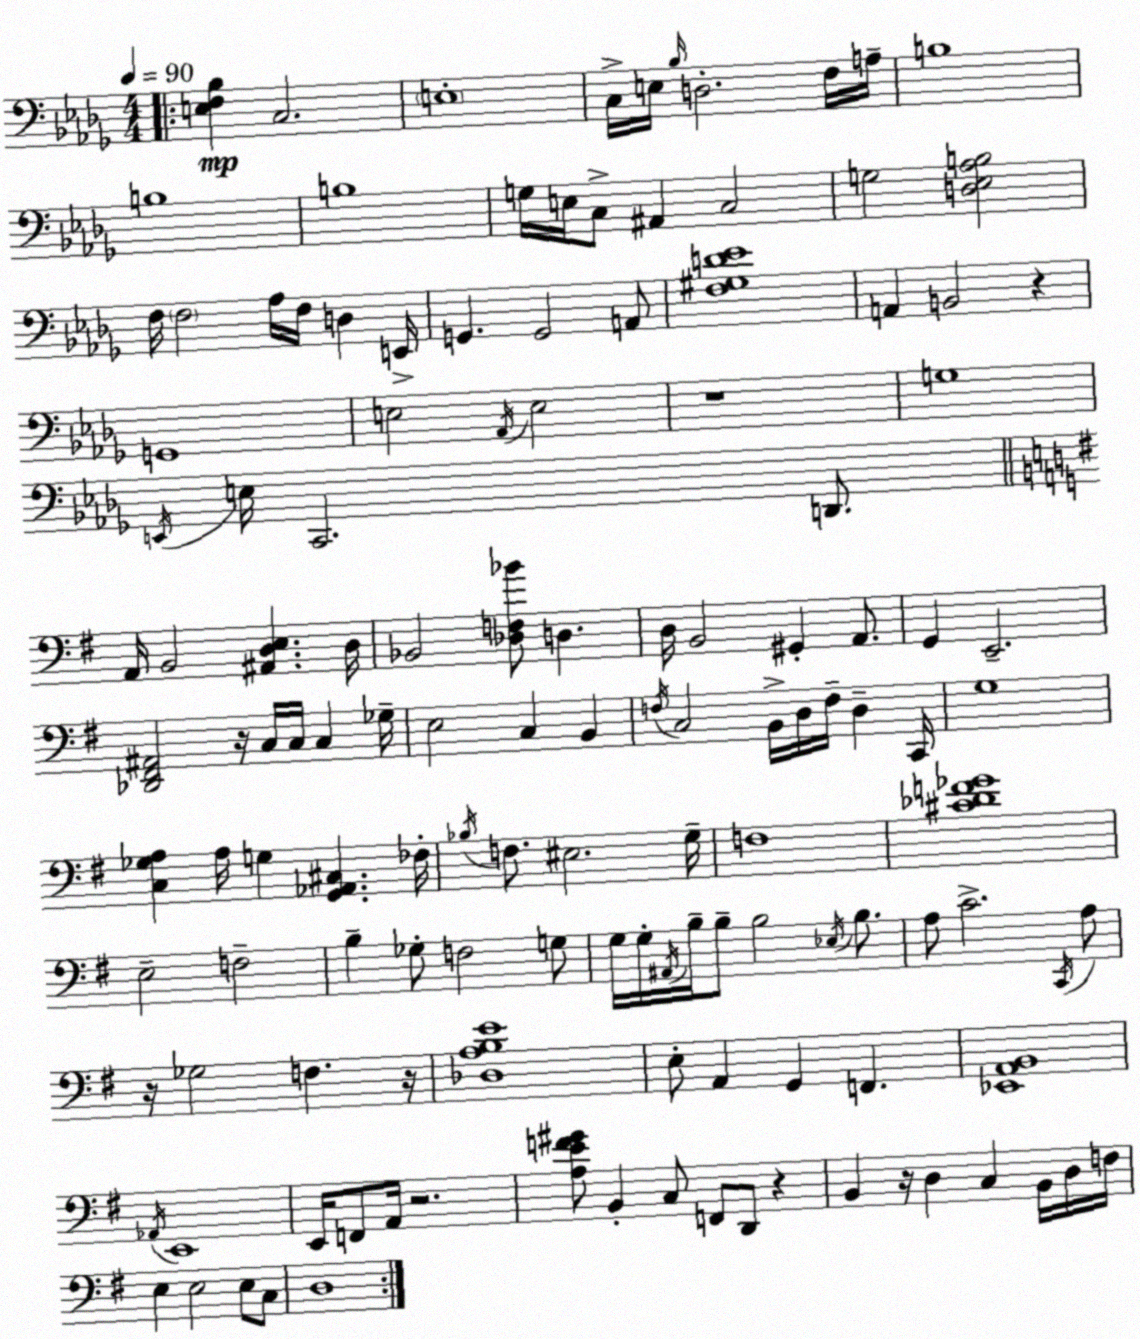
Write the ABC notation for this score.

X:1
T:
M:4/4
L:1/8
Q:1/4=90
K:Bbm clef=bass
|: !mp![=E,F,B,]2 C,6 | .=E,8 | !accent!C,/2 =E,/2 {B,/2} .=D,6 F,/2 !tenuto!=A,/2 | =B,8 |
=B,8 | =B,8 | =G,/2 =E,/2 !accent!C, ^A,,2 C,4 | =G,4 [=D,E,A,=B,]4 |
F,/2 F,4 A,/2 F,/2 =D,2 !accent!=E,,/2 | =G,,3 =G,,4 =A,, | [F,^G,=DE]8 | =A,,2 =B,,4 z2 |
=G,,8 | =E,4 {/A,,/2} =E,4 | z8 | =G,8 |
{/=E,,/2} =E,/2 C,,6 =D,,3/2 ||
K:G clef=bass
A,,/2 B,,4 [^A,,D,E,]3 D,/2 | _B,,4 [_D,=F,_B] =D,3 | D,/2 B,,4 .^G,,2 A,,3/2 | G,,2 !tenuto!E,,6 |
[_D,,F,,^A,,]4 z/2 C,/2 C,/2 C,2 !tenuto!_G,/2 | E,4 C,2 B,,2 | {/=F,/2} C,4 !accent!B,,/2 D,/2 !tenuto!=F,/2 !tenuto!D,2 C,,/2 | G,8 |
[C,_G,A,]2 A,/2 =G,2 [=G,,_A,,^C,]3 ._F,/2 | {/_B,/2} =F,3/2 ^E,6 !tenuto!G,/2 | =F,8 | [^C_D=F_G]8 |
!tenuto!E,4 !tenuto!=F,4 | !tenuto!B,2 ._G, =F,4 =G, | G,/2 .G,/2 {/^A,,/2} !tenuto!B,/2 !tenuto!B, B,4 {/_E,/2} B,3/2 | A, !accent!C6 {/C,,/2} A, |
z/2 _G,4 =F,3 z/2 | [_D,A,B,E]8 | .E, A,,2 G,,2 =F,,3 | [_E,,A,,B,,]8 |
{/_A,,/2} E,,8 | E,,/2 =F,, A,,/2 z6 | [A,E=F^G] .B,,2 C, =F,, D,, z2 | B,,2 z/2 D,2 C,2 B,,/2 D,/2 =F,/2 |
E,2 E,4 E, C, | D,8 :|